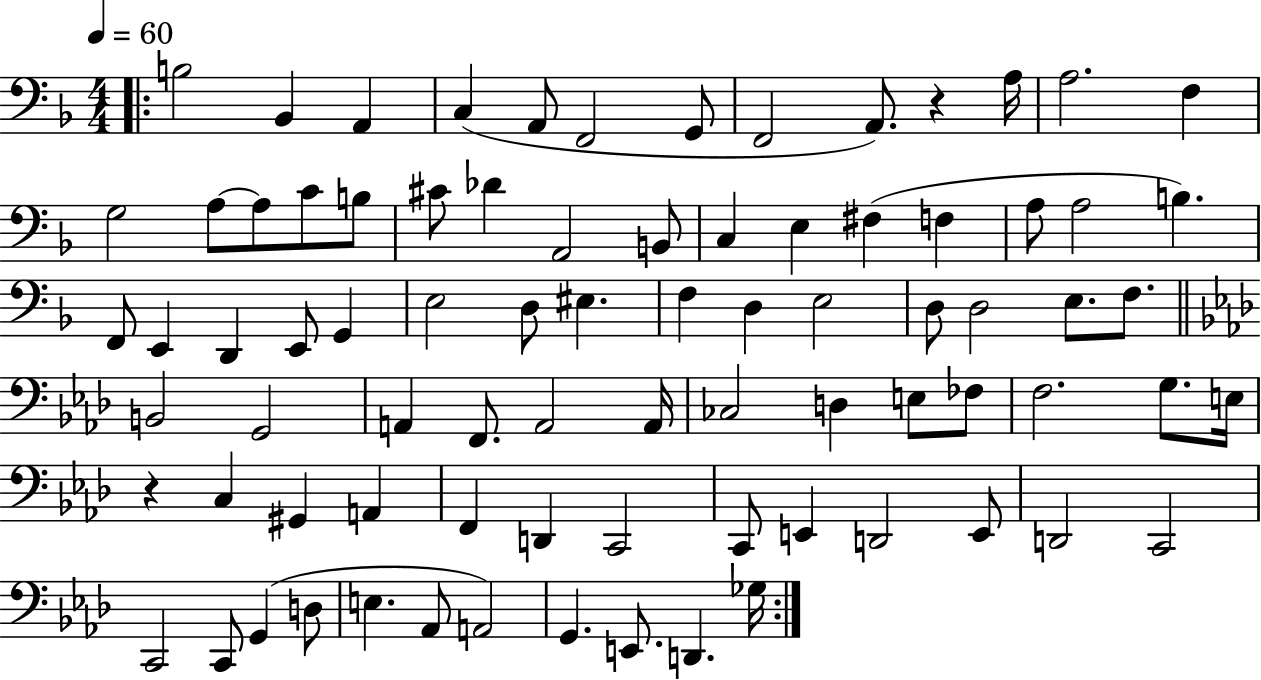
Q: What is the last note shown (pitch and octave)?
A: Gb3